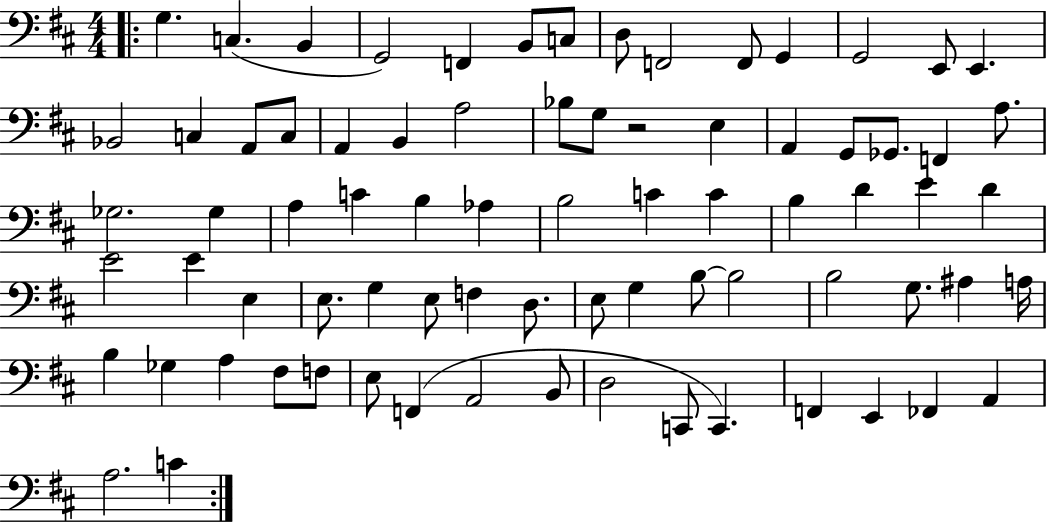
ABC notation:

X:1
T:
M:4/4
L:1/8
K:D clef=bass
|: G,3 (=C,3 B,,2 | G,,4) =F,,2 B,, =C, | D, =F,,4 =F,, G,,2 | G,,4 E,, E,,3 |
_B,,4 =C,2 A,, =C, | A,,2 B,,2 A,4 | _B, G, z4 E,2 | A,,2 G,, _G,,3/2 =F,,2 A,3/2 |
_G,6 _G,2 | A,2 =C2 B,2 _A,2 | B,4 =C2 =C2 | B,2 D2 E2 D2 |
E4 E2 E,2 | E,3/2 G,2 E, =F,2 D,3/2 | E, G,2 B,- B,4 | B,4 G,3/2 ^A,2 =A,/2 |
B,2 _G,2 A,2 F, =F, | E, (=F,,2 A,,4 B,, | D,4 =C,, =C,,3) | =F,,2 E,,2 _F,,2 A,,2 |
A,6 =C2 :|